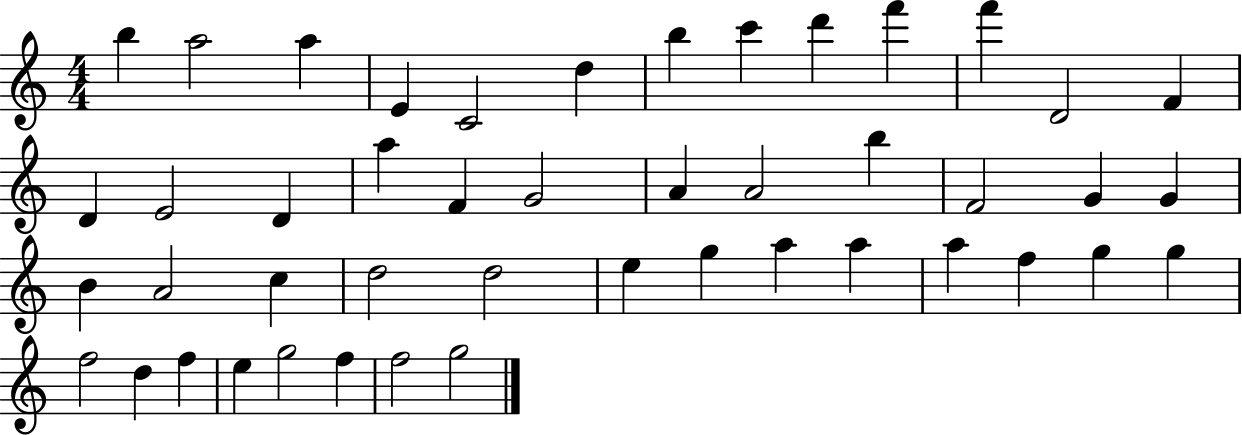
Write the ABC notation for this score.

X:1
T:
M:4/4
L:1/8
K:C
b2 a4 a2 | E2 C4 d2 | b2 c'2 d'2 f'2 | f'2 D4 F2 |
D2 E4 D2 | a2 F2 G4 | A2 A4 b2 | F4 G2 G2 |
B2 A4 c2 | d4 d4 | e2 g2 a2 a2 | a2 f2 g2 g2 |
f4 d2 f2 | e2 g4 f2 | f4 g4 |]